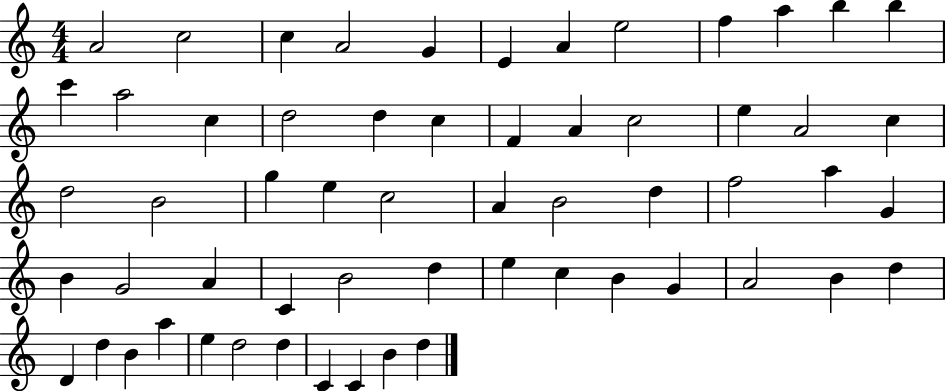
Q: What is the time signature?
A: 4/4